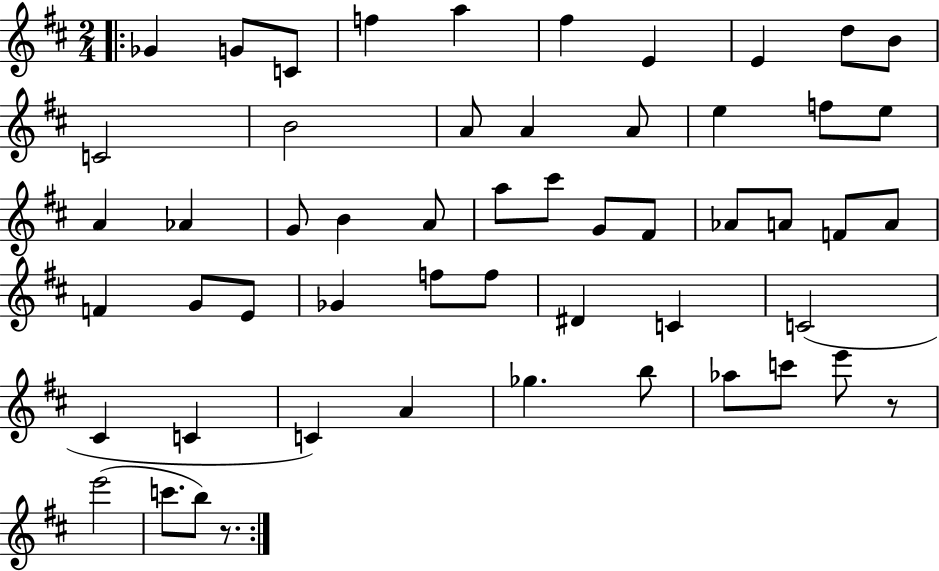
X:1
T:
M:2/4
L:1/8
K:D
|: _G2 =G =C | =f2 a2 | f2 E2 | E2 d B |
=C4 | B4 | A A2 A | e2 =f e |
A2 _A2 | G B2 A | a c' G F | _A =A =F =A |
=F2 G E | _G2 =f =f | ^D2 =C2 | (=C4 |
C2 =C2 | =C2) A2 | _g3 b | _a =c' e' z |
(e'4 | =c'3/2 b) z3/2 :|